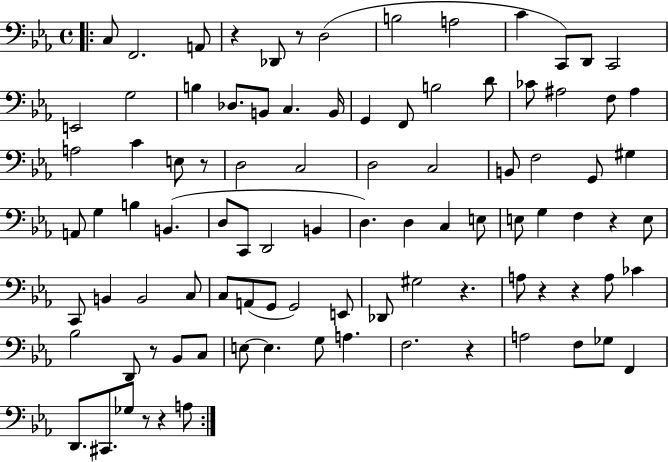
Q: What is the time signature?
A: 4/4